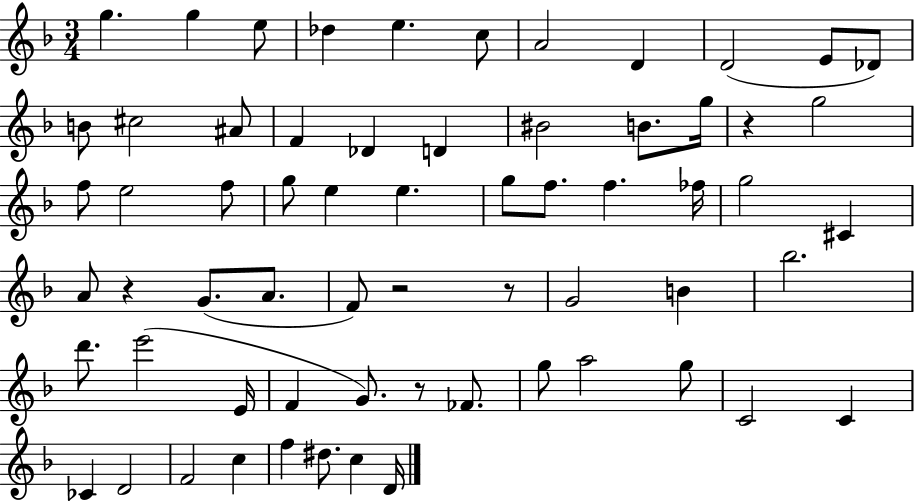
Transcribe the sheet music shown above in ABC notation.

X:1
T:
M:3/4
L:1/8
K:F
g3 g2 e | _d2 e3 c | A4 D2 | (D4 E _D) |
=B ^c4 ^A | F2 _D2 =D2 | ^B4 =B3/2 g/2 | z2 g4 |
f e4 f | g e2 e3 | g f3/2 f3 _f/2 | g4 ^C2 |
A z2 (G3/2 A3/2 | F) z4 z | G4 =B2 | b6 |
d'3/2 (e'4 E/2 | F2 G3/2) z _F3/2 | g a4 g | C4 C2 |
_C2 D4 | F4 c2 | f2 ^d3/2 c2 =D/2 |]